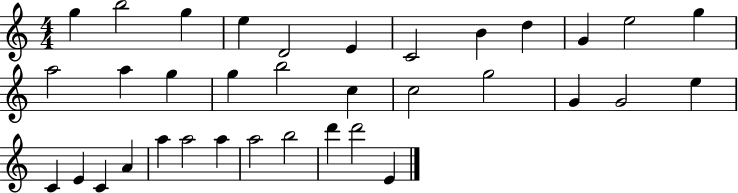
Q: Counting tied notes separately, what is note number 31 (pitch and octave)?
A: A5